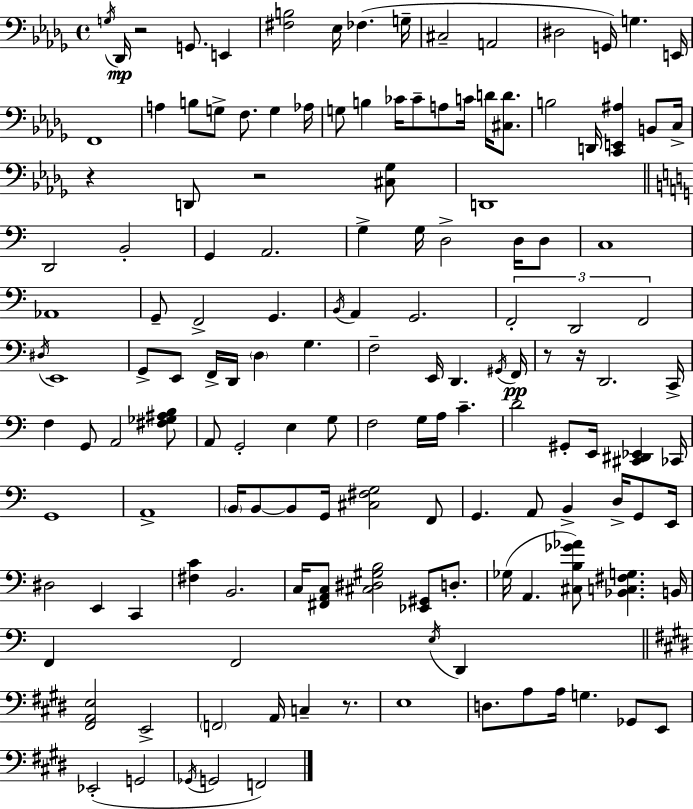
{G3/s} Db2/s R/h G2/e. E2/q [F#3,B3]/h Eb3/s Fb3/q. G3/s C#3/h A2/h D#3/h G2/s G3/q. E2/s F2/w A3/q B3/e G3/e F3/e. G3/q Ab3/s G3/e B3/q Cb4/s Cb4/e A3/e C4/s D4/s [C#3,D4]/e. B3/h D2/s [C2,E2,A#3]/q B2/e C3/s R/q D2/e R/h [C#3,Gb3]/e D2/w D2/h B2/h G2/q A2/h. G3/q G3/s D3/h D3/s D3/e C3/w Ab2/w G2/e F2/h G2/q. {B2/s} A2/q G2/h. 3(F2/h D2/h F2/h) {D#3/s} E2/w G2/e E2/e F2/s D2/s D3/q G3/q. F3/h E2/s D2/q. {G#2/s} F2/s R/e R/s D2/h. C2/s F3/q G2/e A2/h [F#3,Gb3,A#3,B3]/e A2/e G2/h E3/q G3/e F3/h G3/s A3/s C4/q. D4/h G#2/e E2/s [C#2,D#2,Eb2]/q Cb2/s G2/w A2/w B2/s B2/e B2/e G2/s [C#3,F#3,G3]/h F2/e G2/q. A2/e B2/q D3/s G2/e E2/s D#3/h E2/q C2/q [F#3,C4]/q B2/h. C3/s [F#2,A2,C3]/e [C#3,D#3,G#3,B3]/h [Eb2,G#2]/e D3/e. Gb3/s A2/q. [C#3,B3,Gb4,Ab4]/e [Bb2,C3,F#3,G3]/q. B2/s F2/q F2/h {E3/s} D2/q [F#2,A2,E3]/h E2/h F2/h A2/s C3/q R/e. E3/w D3/e. A3/e A3/s G3/q. Gb2/e E2/e Eb2/h G2/h {Gb2/s} G2/h F2/h